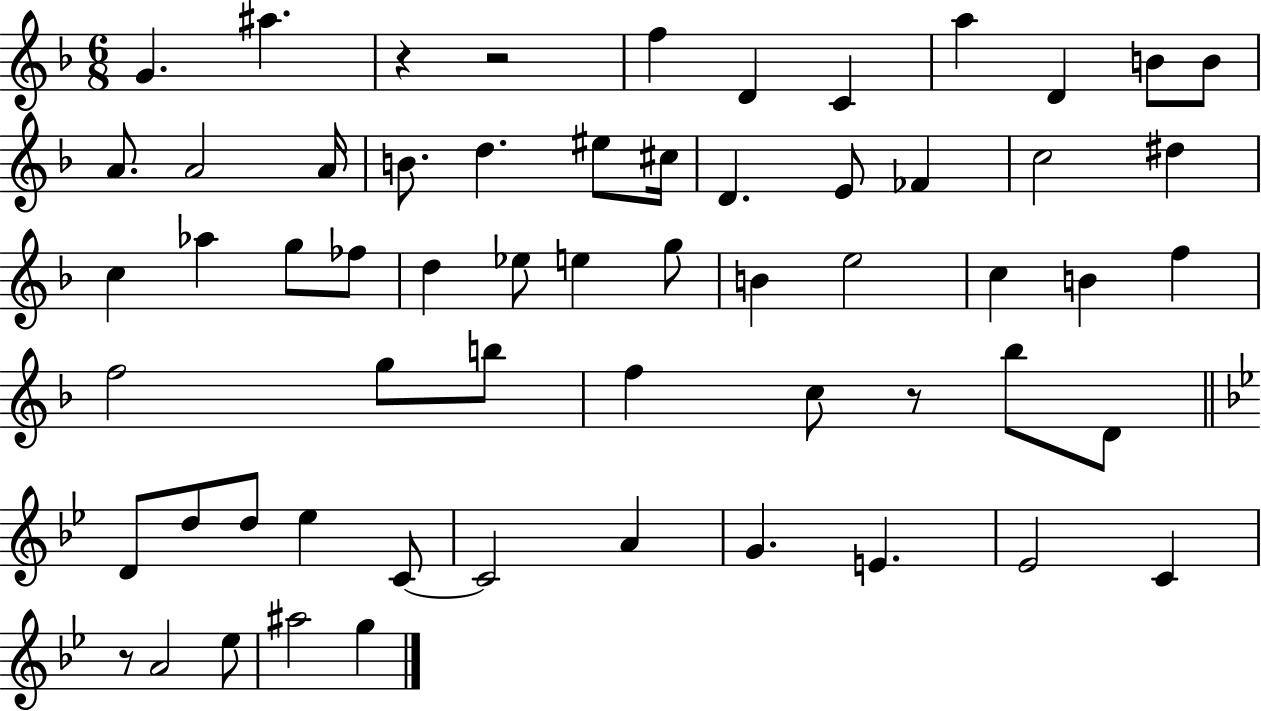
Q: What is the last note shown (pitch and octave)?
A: G5